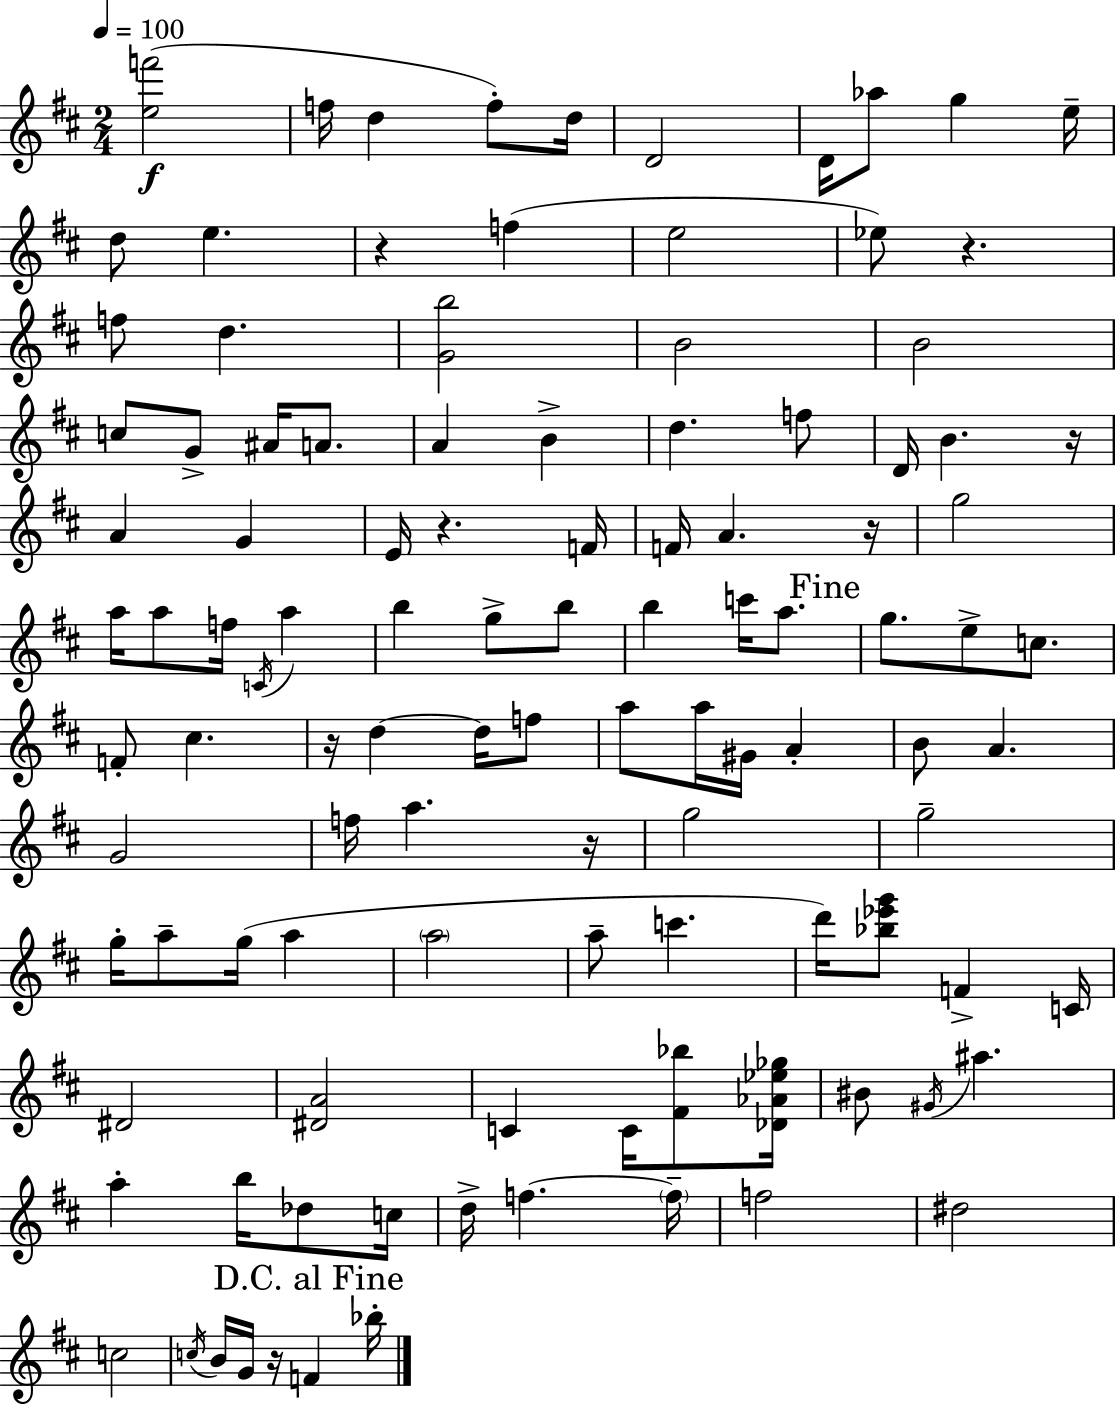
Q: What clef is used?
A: treble